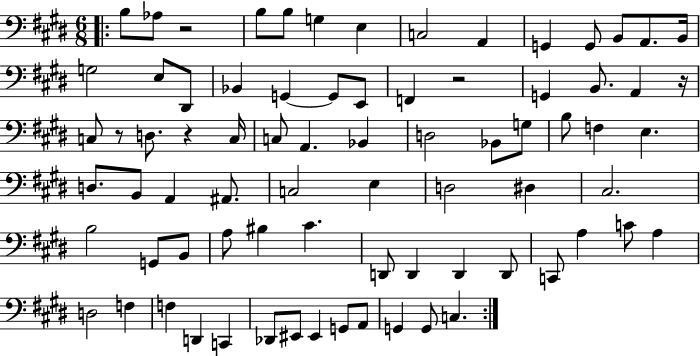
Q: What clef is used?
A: bass